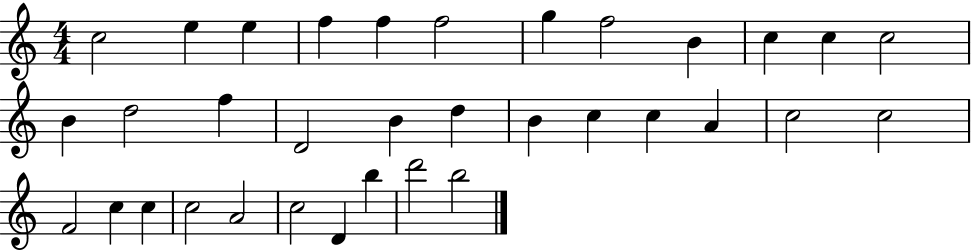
C5/h E5/q E5/q F5/q F5/q F5/h G5/q F5/h B4/q C5/q C5/q C5/h B4/q D5/h F5/q D4/h B4/q D5/q B4/q C5/q C5/q A4/q C5/h C5/h F4/h C5/q C5/q C5/h A4/h C5/h D4/q B5/q D6/h B5/h